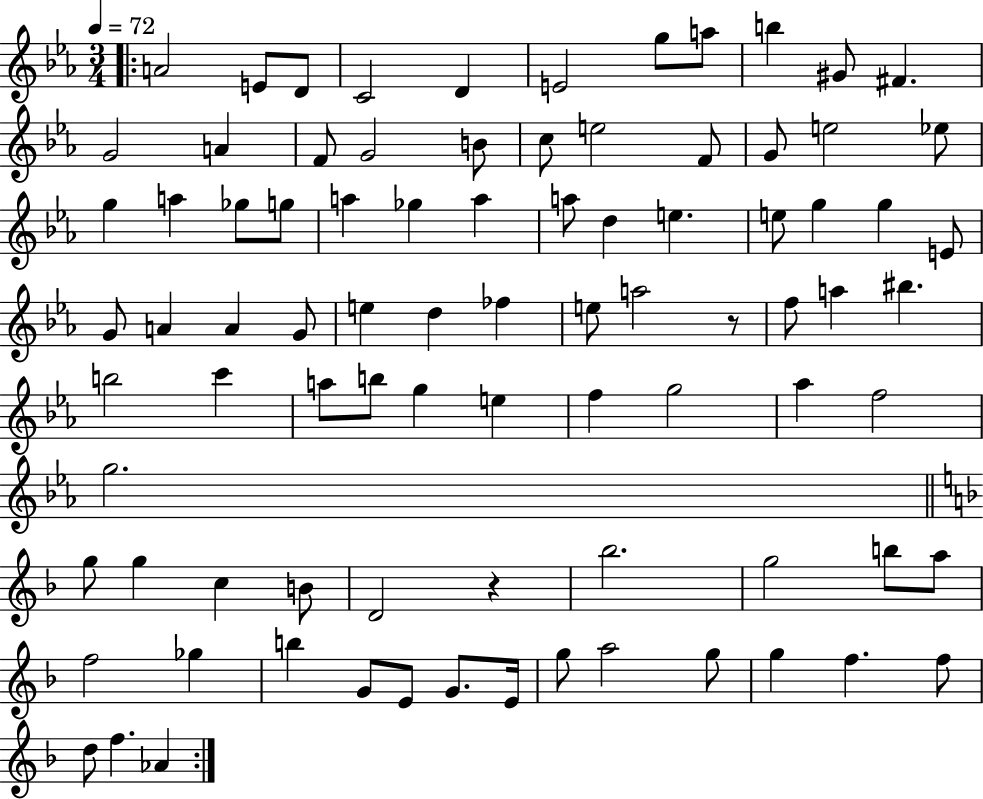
X:1
T:
M:3/4
L:1/8
Q:1/4=72
K:Eb
|: =A4 =E D | C4 D2 | =E4 g =a | =b2 ^G ^F3 |
G4 =A2 | F G4 =B | c =e4 F | G =e4 _e |
g2 =a2 _g =g | =a2 _g2 =a2 | =a d2 =e3 | =e g2 g2 =E |
G =A2 =A2 G | =e2 d2 _f2 | =e =a4 z | f =a2 ^b3 |
=b4 c'2 | =a =b g2 =e2 | f2 g4 | a2 f4 |
g6 ||
K:Dm
g g2 c2 =B | D4 z2 | b6 | g4 =b a |
f4 _g2 | =b2 G E G3/2 E/2 | g a4 g | g2 f3 f |
d f3 _A2 :|